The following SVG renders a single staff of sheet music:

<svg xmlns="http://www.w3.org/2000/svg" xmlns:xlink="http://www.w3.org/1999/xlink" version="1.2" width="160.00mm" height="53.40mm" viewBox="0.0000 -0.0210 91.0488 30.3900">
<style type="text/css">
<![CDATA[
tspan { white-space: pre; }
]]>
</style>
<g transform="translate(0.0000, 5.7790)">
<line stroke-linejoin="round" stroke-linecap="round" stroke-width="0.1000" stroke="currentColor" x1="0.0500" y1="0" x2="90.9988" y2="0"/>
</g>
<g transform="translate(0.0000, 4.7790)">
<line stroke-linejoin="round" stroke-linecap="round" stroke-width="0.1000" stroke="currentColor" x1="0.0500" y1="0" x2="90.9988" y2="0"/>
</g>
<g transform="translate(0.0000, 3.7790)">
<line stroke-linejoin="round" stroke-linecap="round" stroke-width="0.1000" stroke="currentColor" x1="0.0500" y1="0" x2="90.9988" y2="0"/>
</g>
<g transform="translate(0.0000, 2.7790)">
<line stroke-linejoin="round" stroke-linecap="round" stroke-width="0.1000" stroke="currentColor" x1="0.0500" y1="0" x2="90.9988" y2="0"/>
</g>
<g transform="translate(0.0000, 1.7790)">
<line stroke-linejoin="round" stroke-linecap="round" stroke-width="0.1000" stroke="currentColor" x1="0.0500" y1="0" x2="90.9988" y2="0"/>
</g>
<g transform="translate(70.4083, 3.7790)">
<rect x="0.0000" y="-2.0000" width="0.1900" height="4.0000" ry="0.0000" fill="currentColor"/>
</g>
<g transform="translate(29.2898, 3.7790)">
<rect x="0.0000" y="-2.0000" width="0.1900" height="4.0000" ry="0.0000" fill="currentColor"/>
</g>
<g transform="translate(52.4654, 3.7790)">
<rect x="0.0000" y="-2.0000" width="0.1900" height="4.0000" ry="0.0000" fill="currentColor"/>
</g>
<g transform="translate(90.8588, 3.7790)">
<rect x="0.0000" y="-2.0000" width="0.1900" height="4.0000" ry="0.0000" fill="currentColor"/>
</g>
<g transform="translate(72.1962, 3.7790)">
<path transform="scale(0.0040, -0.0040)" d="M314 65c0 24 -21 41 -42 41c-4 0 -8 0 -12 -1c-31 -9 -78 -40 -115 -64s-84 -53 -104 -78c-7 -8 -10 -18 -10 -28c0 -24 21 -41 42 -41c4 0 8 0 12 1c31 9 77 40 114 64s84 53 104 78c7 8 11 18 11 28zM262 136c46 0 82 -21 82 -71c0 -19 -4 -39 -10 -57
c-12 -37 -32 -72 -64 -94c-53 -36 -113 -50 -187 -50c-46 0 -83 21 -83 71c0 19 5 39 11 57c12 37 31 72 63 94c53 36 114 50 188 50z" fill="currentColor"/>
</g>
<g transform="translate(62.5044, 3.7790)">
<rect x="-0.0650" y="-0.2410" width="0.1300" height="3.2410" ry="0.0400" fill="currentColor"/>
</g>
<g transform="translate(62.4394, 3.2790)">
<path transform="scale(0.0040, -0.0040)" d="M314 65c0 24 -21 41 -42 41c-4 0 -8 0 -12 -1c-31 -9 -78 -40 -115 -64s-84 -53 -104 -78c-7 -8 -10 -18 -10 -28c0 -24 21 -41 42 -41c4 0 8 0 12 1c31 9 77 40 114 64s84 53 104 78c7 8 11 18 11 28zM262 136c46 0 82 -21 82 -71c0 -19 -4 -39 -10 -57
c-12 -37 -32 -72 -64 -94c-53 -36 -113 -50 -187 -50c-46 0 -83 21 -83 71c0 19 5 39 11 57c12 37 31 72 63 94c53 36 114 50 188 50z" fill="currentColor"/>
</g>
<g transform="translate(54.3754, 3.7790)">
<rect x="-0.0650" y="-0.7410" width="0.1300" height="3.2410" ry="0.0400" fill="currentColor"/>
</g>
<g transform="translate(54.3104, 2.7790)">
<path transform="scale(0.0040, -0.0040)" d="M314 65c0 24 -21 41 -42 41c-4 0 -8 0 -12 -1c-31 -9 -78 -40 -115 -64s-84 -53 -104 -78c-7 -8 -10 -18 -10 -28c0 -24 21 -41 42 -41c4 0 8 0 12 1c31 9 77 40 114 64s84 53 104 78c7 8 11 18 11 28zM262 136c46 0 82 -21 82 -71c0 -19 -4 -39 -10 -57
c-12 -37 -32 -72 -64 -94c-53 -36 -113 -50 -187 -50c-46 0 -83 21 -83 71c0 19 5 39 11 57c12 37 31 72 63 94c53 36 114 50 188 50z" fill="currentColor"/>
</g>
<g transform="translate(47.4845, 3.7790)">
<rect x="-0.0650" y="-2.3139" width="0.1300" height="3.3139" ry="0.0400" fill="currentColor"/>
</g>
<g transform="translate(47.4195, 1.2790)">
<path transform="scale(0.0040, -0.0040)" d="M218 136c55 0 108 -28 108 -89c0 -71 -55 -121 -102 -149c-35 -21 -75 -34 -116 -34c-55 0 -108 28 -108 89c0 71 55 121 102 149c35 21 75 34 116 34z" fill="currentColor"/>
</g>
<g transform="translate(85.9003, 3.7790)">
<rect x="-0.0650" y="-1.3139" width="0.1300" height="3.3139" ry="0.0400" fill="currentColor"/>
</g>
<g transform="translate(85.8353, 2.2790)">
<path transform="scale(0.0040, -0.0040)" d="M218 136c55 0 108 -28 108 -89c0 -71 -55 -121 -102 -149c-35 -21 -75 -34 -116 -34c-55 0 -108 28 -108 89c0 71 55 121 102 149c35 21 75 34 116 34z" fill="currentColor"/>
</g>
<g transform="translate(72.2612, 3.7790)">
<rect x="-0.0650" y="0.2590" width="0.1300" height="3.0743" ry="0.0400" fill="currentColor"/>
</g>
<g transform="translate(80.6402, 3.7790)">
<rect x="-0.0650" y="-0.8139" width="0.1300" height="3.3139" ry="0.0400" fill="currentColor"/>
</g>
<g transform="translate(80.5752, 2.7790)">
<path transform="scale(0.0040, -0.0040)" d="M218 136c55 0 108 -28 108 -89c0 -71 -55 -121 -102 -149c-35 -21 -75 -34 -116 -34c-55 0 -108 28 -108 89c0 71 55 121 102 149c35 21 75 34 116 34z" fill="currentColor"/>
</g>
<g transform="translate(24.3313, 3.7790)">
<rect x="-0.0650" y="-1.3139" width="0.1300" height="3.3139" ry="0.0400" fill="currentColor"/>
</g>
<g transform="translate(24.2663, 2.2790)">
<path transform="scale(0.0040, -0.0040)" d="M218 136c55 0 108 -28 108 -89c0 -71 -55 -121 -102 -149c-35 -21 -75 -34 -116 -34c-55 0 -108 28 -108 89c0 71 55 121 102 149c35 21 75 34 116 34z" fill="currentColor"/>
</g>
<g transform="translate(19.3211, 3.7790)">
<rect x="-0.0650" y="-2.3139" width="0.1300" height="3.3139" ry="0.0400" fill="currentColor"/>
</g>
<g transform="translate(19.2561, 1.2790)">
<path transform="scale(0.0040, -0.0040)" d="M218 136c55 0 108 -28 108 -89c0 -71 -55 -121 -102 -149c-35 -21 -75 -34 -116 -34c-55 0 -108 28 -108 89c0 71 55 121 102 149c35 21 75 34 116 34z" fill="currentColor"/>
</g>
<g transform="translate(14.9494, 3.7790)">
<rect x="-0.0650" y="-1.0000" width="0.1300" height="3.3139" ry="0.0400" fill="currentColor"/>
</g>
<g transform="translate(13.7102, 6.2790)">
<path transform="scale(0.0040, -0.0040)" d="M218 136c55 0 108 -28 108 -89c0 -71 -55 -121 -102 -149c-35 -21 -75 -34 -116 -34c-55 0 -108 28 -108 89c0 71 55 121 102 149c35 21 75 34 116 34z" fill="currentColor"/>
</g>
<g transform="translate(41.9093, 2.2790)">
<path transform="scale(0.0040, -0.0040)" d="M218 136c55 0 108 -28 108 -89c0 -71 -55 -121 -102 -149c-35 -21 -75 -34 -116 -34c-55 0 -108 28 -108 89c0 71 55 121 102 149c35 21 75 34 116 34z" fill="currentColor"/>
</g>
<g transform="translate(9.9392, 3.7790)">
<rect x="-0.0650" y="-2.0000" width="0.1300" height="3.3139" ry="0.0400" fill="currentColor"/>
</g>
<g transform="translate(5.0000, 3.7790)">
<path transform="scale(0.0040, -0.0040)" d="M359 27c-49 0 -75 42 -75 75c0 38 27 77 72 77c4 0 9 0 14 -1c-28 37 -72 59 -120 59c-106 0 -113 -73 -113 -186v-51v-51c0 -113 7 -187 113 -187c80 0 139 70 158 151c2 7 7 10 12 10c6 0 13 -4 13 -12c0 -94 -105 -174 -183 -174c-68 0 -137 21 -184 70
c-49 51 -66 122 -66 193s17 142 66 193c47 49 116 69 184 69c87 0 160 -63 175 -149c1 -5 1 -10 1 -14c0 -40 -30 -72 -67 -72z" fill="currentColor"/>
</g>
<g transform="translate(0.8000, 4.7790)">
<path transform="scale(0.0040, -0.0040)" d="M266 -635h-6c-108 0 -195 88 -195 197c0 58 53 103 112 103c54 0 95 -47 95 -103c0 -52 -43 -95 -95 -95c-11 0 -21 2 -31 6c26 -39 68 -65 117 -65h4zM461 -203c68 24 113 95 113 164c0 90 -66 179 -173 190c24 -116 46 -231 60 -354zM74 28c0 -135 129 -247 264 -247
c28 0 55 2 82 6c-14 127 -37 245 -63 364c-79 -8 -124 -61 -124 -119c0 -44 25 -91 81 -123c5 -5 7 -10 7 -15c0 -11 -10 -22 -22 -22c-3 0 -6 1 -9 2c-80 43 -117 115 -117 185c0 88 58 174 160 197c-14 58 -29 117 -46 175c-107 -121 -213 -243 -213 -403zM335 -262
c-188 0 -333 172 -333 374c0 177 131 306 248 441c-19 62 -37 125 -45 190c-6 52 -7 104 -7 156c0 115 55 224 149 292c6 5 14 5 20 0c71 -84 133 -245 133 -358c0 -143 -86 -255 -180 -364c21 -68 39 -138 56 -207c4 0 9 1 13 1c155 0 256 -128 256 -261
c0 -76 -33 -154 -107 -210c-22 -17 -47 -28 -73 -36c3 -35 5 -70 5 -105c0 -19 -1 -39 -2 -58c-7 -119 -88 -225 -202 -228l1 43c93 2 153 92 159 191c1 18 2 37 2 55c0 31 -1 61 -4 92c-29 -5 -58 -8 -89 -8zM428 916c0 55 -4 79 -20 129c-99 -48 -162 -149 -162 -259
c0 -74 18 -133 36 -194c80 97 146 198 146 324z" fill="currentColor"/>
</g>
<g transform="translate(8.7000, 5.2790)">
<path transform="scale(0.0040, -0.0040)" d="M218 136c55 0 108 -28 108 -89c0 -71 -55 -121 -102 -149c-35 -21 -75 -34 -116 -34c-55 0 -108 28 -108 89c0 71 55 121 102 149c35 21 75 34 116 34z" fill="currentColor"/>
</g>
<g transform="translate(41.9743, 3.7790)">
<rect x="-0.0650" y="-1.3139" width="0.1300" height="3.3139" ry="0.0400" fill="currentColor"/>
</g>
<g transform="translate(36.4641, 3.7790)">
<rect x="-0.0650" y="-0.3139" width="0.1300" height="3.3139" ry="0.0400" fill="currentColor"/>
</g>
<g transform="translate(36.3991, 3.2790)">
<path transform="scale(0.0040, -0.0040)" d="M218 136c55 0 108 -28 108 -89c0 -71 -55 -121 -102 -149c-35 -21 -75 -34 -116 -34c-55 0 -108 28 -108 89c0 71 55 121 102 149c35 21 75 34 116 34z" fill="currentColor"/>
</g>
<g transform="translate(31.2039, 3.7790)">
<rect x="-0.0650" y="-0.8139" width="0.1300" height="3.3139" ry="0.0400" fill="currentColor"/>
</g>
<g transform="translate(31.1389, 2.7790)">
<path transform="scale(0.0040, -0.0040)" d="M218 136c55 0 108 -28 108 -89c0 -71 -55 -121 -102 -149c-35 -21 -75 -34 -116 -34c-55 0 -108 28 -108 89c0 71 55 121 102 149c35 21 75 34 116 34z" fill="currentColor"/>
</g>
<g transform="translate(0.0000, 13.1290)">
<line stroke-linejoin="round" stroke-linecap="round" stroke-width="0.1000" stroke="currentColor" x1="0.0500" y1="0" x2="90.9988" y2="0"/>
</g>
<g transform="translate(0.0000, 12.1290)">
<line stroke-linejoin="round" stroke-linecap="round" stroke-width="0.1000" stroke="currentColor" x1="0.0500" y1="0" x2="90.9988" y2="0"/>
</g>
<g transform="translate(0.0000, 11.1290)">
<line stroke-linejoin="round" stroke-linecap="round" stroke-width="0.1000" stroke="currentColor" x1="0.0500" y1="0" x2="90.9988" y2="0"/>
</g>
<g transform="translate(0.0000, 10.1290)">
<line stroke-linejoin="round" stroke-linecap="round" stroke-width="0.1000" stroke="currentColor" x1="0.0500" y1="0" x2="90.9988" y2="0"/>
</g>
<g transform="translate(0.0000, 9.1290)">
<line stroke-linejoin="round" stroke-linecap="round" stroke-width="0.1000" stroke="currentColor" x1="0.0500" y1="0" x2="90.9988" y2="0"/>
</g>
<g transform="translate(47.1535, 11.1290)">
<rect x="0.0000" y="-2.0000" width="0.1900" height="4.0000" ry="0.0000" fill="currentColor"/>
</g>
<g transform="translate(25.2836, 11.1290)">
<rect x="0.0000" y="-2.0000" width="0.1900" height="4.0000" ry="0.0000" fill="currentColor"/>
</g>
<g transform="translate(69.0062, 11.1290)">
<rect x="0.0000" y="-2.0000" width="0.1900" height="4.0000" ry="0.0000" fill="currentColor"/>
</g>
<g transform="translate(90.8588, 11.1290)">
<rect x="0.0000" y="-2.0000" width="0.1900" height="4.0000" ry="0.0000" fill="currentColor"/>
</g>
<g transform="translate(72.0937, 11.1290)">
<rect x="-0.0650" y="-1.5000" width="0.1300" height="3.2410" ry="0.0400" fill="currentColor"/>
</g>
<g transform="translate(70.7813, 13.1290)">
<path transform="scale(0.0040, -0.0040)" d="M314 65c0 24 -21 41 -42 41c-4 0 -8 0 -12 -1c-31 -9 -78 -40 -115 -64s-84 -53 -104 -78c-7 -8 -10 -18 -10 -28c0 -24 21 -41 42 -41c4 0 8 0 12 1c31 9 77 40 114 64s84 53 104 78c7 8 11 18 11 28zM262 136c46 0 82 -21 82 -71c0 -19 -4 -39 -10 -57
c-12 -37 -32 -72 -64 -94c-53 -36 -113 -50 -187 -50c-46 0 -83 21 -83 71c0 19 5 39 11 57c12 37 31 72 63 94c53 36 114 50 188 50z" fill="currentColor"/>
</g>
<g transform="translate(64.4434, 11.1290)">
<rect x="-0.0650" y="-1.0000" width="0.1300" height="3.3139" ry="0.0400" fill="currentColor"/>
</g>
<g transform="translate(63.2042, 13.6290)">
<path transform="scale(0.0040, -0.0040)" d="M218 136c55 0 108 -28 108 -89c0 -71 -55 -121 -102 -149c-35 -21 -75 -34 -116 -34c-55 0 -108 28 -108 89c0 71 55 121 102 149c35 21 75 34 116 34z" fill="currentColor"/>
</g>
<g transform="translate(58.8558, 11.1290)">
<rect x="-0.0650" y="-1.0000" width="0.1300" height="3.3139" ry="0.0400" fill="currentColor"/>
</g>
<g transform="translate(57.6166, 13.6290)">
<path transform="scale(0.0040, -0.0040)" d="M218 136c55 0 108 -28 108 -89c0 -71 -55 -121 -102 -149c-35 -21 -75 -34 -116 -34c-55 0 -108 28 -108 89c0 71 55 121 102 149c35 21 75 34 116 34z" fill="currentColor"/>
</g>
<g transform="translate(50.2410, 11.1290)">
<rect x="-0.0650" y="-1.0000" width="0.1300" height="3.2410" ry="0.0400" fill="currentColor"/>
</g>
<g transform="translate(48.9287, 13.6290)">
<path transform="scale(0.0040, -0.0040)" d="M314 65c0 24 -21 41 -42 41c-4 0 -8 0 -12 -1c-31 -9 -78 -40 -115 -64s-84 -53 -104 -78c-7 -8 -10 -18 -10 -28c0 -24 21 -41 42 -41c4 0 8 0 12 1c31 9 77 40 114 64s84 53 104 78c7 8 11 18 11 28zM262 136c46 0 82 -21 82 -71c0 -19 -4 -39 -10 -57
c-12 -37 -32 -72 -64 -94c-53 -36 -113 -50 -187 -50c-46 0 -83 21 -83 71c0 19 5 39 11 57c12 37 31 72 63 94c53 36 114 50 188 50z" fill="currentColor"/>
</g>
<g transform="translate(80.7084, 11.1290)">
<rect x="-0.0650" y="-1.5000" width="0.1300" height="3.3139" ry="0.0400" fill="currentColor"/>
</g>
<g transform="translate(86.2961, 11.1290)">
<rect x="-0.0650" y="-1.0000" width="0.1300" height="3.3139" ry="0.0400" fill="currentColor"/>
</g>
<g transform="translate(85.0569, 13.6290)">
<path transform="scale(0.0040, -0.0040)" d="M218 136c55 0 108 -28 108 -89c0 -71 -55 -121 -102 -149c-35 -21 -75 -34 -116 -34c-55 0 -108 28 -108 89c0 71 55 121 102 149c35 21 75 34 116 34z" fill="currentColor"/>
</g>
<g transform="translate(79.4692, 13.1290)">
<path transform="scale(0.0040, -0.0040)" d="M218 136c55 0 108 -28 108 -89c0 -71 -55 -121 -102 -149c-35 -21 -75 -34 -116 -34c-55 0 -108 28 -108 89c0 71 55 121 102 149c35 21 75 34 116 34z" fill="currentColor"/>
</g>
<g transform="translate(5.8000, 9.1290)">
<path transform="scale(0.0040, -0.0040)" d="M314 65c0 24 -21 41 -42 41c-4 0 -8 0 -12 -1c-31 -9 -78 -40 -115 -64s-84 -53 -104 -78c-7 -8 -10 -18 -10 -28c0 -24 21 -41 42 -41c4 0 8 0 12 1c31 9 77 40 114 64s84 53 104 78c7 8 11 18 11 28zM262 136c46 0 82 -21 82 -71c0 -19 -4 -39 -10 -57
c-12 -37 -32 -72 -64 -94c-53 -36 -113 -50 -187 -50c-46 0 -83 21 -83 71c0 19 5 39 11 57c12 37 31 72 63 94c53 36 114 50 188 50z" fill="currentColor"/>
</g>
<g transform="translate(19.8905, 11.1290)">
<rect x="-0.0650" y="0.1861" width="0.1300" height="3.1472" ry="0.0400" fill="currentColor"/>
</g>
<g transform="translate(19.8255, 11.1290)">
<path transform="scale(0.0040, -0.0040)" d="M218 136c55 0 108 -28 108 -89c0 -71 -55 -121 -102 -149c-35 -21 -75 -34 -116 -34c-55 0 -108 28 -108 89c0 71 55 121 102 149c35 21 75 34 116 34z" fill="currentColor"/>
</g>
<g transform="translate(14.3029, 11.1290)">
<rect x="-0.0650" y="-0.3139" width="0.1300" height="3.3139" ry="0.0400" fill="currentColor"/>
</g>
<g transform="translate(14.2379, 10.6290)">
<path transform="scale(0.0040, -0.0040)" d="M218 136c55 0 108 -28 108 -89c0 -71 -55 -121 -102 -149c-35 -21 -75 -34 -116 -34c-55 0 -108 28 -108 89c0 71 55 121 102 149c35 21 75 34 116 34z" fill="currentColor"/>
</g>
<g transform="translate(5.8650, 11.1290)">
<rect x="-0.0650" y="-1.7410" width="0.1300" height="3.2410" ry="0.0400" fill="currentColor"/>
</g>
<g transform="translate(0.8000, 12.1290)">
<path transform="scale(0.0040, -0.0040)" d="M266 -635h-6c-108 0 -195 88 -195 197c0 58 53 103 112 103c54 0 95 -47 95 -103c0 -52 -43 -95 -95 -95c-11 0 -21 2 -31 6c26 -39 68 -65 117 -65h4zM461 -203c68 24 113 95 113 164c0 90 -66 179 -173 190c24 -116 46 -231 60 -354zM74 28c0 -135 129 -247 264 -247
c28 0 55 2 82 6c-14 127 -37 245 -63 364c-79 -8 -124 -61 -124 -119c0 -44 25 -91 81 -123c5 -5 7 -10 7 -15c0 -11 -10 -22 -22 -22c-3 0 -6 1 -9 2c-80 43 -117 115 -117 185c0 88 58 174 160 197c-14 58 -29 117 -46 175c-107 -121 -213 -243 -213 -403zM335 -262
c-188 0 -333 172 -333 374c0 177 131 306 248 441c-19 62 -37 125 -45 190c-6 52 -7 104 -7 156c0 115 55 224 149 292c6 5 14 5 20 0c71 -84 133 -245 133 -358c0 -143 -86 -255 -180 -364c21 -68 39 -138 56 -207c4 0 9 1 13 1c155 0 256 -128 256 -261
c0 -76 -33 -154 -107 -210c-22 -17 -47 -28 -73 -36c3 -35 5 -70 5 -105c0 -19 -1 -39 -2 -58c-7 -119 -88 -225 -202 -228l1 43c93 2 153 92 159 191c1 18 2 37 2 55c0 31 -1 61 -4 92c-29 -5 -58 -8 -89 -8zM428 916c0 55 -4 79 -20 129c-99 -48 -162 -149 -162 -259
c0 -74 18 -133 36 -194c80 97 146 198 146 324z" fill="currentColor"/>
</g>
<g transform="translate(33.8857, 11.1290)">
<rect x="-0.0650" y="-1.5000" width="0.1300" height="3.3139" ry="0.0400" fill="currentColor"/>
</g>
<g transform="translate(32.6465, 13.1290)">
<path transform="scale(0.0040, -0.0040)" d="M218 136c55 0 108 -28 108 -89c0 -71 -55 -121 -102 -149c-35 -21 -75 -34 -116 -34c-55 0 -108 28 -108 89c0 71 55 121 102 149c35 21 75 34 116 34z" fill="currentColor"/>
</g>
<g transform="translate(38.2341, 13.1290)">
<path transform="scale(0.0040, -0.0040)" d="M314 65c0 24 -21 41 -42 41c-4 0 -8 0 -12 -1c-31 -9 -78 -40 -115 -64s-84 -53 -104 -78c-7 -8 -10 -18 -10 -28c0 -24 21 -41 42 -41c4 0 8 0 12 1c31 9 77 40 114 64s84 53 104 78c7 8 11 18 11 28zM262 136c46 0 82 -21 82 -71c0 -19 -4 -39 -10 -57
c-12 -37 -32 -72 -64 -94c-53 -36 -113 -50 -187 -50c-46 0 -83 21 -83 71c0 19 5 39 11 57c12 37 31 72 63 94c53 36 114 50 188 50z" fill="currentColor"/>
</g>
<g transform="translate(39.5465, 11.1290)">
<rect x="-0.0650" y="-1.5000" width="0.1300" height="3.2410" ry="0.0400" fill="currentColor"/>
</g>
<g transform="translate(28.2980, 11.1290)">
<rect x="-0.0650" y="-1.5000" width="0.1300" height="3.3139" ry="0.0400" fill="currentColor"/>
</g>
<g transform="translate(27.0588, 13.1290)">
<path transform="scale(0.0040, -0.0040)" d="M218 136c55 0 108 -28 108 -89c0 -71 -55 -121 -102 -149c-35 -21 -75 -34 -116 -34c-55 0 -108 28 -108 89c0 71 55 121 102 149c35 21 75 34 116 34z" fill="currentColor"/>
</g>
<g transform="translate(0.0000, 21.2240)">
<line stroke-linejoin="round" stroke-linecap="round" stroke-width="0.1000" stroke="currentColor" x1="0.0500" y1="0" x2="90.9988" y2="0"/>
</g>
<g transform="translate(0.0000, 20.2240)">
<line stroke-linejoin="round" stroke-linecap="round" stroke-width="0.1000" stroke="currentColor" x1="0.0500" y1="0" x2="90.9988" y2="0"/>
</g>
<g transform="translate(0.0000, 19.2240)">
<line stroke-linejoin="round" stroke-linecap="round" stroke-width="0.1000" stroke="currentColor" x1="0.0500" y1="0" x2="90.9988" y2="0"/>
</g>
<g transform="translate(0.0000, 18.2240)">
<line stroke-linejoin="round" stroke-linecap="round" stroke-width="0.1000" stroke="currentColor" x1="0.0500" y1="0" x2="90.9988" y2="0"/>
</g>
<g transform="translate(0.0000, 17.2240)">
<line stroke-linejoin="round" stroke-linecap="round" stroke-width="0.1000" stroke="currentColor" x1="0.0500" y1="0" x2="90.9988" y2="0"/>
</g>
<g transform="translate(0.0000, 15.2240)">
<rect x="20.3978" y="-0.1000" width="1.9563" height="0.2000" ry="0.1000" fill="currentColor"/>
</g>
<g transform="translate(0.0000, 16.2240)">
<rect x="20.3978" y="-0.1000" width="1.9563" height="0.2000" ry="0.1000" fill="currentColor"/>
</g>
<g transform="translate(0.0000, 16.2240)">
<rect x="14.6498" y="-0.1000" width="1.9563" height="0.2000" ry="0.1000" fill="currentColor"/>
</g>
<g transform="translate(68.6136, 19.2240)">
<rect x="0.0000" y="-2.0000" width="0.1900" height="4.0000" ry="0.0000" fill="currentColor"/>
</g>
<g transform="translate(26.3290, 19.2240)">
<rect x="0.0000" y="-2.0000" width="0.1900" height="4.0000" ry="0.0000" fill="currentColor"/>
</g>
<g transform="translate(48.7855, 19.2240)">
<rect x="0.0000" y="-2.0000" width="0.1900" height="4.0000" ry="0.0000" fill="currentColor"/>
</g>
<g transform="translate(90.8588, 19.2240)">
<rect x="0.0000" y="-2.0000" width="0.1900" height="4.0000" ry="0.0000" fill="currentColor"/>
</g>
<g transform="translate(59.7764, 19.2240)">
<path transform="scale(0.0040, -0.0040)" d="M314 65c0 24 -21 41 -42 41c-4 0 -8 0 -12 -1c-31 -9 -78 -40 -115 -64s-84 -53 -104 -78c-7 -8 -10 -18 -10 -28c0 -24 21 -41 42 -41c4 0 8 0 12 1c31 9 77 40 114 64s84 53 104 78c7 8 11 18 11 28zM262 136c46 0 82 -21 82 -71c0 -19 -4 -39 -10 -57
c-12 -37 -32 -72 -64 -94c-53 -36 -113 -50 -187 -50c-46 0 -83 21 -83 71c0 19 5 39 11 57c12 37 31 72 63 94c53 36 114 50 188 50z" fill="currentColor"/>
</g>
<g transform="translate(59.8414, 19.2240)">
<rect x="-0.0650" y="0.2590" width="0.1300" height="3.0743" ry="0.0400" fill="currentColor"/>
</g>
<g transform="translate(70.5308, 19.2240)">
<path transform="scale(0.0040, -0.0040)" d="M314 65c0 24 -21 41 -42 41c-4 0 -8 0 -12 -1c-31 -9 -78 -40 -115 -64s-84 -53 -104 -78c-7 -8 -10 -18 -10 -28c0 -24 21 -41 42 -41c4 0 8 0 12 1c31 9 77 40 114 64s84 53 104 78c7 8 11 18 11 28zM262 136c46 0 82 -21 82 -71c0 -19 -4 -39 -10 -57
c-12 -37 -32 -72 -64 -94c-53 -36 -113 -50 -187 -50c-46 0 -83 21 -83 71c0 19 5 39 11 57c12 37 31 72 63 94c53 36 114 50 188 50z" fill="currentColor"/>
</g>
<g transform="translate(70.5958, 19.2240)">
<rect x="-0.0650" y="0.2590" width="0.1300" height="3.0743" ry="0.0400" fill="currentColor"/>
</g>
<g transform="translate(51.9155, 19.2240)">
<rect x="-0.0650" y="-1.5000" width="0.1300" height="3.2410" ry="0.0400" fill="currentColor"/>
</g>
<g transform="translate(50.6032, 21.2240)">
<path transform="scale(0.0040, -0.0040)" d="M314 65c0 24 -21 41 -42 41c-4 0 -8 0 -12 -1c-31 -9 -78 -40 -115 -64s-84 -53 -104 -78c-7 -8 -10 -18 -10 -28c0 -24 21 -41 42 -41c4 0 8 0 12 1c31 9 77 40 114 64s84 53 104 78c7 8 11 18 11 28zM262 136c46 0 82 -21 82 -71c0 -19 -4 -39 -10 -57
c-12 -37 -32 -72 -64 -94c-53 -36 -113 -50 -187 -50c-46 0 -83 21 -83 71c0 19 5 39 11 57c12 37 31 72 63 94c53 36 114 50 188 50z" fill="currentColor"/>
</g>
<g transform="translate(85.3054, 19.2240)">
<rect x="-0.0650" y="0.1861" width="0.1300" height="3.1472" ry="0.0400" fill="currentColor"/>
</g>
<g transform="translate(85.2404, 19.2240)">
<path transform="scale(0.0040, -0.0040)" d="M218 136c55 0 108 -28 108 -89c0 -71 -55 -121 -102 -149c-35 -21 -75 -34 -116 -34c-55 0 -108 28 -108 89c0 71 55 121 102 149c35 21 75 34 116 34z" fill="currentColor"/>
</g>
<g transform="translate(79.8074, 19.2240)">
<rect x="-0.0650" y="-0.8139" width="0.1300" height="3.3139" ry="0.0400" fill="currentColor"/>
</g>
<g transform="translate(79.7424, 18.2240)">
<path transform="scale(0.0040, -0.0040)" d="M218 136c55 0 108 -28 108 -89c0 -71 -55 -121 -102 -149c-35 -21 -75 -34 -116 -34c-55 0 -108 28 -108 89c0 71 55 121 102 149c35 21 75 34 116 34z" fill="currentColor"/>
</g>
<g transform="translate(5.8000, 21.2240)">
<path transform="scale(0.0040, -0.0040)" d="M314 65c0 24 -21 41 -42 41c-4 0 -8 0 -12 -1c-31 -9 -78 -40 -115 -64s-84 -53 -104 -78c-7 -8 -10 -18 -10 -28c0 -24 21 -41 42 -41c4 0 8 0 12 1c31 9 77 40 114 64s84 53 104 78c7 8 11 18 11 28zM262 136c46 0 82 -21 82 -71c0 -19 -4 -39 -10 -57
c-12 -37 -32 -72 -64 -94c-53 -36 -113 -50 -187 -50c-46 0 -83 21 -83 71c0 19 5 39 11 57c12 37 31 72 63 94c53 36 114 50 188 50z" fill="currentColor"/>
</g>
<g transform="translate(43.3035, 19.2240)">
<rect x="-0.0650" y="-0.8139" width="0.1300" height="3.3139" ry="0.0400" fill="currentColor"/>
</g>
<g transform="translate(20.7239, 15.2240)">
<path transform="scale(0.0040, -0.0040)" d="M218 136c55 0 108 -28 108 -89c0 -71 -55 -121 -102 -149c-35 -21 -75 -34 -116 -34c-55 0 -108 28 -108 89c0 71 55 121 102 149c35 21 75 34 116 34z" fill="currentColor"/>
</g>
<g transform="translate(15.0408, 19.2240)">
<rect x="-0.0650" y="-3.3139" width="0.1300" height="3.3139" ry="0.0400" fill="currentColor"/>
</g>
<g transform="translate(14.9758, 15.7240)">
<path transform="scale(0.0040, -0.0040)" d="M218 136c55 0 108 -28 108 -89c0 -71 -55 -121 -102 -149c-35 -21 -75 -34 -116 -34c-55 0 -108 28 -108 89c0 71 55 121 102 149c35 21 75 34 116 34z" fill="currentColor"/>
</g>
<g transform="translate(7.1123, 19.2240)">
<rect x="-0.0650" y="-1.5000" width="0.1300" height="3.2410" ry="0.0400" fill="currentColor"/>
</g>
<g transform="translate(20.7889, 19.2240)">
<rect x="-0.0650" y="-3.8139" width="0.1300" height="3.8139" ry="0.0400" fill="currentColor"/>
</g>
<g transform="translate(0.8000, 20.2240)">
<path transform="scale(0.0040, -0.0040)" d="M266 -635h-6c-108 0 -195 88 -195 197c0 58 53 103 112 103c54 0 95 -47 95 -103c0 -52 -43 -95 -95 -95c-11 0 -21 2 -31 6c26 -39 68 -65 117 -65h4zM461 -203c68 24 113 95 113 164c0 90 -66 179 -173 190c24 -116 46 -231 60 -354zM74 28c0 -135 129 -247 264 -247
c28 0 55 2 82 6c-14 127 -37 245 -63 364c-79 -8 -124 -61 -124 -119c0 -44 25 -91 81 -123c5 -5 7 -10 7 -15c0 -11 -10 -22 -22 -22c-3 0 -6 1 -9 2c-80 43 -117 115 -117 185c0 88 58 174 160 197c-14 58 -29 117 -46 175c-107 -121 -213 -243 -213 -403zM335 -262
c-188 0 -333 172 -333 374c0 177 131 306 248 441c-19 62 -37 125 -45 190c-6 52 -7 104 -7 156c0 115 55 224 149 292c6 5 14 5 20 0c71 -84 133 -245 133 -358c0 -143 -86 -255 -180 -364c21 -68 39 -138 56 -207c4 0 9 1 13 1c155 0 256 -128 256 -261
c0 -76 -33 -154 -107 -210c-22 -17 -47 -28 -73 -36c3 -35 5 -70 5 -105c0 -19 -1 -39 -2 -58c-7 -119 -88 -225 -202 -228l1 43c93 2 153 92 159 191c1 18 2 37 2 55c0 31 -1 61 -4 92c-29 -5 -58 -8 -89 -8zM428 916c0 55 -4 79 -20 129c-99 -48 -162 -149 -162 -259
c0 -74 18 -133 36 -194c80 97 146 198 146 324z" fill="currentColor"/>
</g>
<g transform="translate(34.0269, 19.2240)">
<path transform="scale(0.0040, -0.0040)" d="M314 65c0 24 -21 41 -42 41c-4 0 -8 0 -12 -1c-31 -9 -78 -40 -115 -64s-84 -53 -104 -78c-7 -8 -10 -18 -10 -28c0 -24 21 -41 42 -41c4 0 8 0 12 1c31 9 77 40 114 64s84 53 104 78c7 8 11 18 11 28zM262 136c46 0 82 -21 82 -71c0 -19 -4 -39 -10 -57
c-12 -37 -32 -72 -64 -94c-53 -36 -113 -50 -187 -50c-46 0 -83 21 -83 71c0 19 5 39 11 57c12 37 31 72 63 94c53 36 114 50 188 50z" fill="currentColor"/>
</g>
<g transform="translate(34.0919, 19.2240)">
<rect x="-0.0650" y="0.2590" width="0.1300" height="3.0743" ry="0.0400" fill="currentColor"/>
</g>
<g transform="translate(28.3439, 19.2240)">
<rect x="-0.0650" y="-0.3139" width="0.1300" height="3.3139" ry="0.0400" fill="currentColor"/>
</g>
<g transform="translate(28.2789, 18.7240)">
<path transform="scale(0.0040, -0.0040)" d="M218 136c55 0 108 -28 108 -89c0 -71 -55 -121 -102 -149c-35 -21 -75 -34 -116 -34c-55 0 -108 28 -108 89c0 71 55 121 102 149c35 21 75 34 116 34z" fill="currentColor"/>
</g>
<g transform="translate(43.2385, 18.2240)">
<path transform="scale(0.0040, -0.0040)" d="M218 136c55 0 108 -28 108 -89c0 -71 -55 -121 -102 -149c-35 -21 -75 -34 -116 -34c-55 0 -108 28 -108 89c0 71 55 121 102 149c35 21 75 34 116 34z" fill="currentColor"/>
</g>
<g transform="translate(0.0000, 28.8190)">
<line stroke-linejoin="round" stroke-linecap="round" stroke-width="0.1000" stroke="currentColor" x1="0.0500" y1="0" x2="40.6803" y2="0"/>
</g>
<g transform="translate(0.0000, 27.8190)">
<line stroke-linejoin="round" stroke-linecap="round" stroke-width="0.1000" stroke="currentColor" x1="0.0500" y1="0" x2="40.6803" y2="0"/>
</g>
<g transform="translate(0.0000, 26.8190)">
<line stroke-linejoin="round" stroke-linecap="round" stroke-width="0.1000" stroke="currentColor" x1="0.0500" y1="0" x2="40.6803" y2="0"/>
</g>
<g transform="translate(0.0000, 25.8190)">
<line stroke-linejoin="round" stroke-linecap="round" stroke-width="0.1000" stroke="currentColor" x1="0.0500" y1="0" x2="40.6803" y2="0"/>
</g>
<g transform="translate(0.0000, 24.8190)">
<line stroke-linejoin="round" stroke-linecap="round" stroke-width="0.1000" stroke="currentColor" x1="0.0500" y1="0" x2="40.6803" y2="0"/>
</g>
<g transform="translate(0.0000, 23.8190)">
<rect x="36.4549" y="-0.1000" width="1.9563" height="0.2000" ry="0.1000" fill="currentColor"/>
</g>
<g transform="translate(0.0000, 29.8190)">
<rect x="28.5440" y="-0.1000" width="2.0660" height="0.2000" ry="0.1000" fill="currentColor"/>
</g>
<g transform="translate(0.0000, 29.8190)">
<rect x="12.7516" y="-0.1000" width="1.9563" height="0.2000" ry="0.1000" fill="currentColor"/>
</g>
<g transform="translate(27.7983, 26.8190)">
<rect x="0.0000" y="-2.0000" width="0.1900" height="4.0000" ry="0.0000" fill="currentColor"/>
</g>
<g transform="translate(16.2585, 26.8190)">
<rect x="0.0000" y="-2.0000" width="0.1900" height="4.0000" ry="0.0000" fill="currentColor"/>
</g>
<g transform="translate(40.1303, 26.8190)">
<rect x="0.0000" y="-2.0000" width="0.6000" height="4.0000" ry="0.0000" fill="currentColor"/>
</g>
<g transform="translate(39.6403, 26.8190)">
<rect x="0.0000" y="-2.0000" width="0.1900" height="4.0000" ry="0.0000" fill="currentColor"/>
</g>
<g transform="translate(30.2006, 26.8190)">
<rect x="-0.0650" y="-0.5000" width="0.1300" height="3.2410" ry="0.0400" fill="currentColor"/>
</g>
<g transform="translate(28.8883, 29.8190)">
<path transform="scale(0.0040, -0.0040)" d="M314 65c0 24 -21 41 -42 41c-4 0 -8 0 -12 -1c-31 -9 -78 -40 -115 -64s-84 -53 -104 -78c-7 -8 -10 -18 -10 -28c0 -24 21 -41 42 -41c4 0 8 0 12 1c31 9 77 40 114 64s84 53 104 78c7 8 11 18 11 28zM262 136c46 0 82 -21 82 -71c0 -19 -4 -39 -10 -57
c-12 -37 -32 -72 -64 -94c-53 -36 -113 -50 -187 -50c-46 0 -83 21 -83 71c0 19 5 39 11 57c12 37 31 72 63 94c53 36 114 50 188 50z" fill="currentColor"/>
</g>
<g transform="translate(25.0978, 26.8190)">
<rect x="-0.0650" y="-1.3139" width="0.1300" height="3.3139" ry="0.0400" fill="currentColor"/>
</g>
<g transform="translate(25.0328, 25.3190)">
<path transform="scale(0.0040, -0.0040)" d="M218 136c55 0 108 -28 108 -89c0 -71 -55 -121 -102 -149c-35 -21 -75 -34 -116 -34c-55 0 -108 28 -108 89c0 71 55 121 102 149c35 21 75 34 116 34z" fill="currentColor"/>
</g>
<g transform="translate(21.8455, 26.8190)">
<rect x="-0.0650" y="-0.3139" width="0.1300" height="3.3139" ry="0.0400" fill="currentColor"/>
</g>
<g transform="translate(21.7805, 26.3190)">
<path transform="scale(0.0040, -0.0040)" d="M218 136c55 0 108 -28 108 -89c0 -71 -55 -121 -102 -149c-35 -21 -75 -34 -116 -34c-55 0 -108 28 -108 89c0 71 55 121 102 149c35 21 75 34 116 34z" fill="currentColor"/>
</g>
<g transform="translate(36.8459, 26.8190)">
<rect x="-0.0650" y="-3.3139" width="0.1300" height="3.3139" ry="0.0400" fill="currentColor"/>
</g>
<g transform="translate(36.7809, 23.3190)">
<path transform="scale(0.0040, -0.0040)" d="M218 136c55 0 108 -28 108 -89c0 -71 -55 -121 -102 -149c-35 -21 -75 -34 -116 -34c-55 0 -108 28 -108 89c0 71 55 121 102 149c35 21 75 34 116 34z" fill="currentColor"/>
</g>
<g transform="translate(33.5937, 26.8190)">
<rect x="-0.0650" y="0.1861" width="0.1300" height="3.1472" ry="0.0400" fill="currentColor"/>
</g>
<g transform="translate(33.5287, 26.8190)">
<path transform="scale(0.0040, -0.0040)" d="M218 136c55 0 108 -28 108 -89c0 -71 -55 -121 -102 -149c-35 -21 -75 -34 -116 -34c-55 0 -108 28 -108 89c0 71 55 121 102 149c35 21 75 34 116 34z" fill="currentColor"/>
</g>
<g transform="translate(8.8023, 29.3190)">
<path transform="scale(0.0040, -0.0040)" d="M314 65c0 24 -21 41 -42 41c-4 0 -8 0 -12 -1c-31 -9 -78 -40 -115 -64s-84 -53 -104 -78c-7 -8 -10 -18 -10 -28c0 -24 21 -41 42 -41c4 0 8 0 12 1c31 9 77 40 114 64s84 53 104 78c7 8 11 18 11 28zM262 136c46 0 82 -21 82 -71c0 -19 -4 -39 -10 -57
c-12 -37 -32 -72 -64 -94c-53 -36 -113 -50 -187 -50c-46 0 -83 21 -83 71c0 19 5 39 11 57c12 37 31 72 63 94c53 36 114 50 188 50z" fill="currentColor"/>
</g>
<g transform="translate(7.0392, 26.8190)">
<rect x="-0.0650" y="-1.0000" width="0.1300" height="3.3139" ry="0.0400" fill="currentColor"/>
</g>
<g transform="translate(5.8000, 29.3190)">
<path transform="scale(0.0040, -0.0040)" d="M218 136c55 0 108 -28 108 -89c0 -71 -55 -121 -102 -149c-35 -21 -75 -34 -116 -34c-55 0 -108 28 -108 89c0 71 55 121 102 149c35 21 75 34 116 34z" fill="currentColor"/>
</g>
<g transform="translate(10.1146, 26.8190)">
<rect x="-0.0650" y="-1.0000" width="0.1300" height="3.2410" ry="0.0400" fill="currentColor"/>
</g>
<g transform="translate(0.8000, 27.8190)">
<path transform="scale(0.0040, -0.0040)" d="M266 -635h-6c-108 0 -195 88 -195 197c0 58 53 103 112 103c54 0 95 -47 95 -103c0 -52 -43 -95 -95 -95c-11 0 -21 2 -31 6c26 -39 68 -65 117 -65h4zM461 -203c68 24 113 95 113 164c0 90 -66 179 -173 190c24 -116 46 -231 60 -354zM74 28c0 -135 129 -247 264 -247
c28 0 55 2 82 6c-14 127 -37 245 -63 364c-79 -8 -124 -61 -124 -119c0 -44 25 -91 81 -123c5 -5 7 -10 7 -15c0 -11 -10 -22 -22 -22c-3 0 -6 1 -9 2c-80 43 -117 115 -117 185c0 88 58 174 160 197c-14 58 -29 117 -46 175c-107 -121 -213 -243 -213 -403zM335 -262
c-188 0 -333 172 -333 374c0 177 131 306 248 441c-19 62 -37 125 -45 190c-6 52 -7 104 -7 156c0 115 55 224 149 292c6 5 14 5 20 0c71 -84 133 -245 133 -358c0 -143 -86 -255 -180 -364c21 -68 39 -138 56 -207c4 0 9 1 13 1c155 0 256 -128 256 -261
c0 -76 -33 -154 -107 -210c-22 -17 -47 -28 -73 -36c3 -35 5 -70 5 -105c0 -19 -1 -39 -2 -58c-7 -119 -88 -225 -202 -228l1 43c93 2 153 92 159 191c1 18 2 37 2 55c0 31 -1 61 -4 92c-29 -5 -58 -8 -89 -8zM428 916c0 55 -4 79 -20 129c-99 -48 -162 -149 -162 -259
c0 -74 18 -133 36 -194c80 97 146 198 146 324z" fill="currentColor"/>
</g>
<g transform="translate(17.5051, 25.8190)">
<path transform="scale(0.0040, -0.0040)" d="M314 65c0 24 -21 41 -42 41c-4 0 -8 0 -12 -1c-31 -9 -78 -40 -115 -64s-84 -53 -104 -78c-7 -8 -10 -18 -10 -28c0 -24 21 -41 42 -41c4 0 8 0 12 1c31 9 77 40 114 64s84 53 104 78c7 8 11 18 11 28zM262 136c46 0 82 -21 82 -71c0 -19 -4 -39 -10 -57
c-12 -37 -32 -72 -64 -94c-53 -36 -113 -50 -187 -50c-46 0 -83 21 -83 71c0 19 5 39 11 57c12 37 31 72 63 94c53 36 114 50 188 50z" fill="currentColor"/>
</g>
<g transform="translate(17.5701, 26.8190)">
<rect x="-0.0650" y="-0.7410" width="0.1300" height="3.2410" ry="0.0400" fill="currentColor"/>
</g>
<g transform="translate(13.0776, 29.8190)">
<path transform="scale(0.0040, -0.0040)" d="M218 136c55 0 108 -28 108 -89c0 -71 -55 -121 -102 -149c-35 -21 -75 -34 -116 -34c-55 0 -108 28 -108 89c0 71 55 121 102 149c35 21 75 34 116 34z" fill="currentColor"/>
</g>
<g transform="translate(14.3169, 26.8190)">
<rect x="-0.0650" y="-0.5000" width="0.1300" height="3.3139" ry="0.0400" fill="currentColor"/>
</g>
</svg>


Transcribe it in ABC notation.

X:1
T:
M:C
L:1/8
K:C
F2 D2 g2 e2 | d2 c2 e2 g2 | d4 c4 | B4 d2 e2 |
f4 c2 B2 | E2 E2 E4 | D4 D2 D2 | E4 E2 D2 |
E4 b2 c'2 | c2 B4 d2 | E4 B4 | B4 d2 B2 |
D2 D4 C2 | d4 c2 e2 | C4 B2 b2 |]